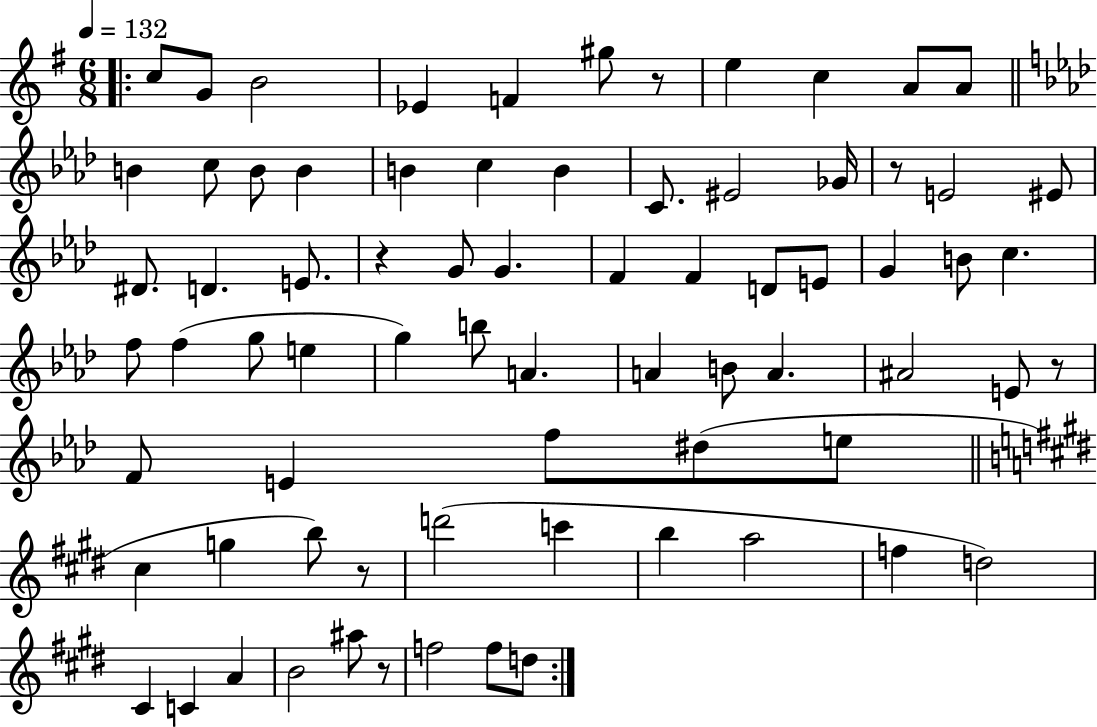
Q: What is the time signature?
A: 6/8